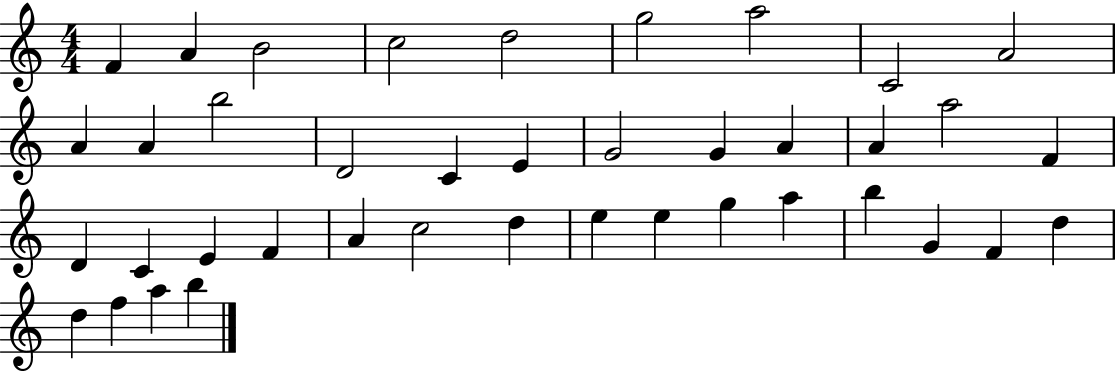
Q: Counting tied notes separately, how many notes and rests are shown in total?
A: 40